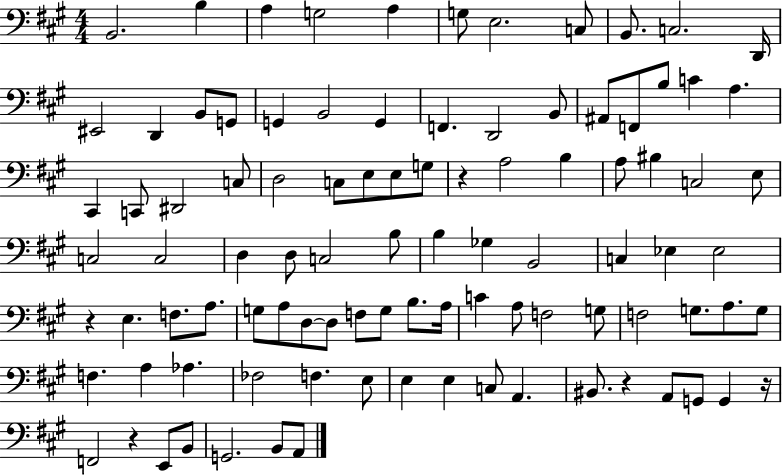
B2/h. B3/q A3/q G3/h A3/q G3/e E3/h. C3/e B2/e. C3/h. D2/s E#2/h D2/q B2/e G2/e G2/q B2/h G2/q F2/q. D2/h B2/e A#2/e F2/e B3/e C4/q A3/q. C#2/q C2/e D#2/h C3/e D3/h C3/e E3/e E3/e G3/e R/q A3/h B3/q A3/e B#3/q C3/h E3/e C3/h C3/h D3/q D3/e C3/h B3/e B3/q Gb3/q B2/h C3/q Eb3/q Eb3/h R/q E3/q. F3/e. A3/e. G3/e A3/e D3/e D3/e F3/e G3/e B3/e. A3/s C4/q A3/e F3/h G3/e F3/h G3/e. A3/e. G3/e F3/q. A3/q Ab3/q. Fb3/h F3/q. E3/e E3/q E3/q C3/e A2/q. B#2/e. R/q A2/e G2/e G2/q R/s F2/h R/q E2/e B2/e G2/h. B2/e A2/e